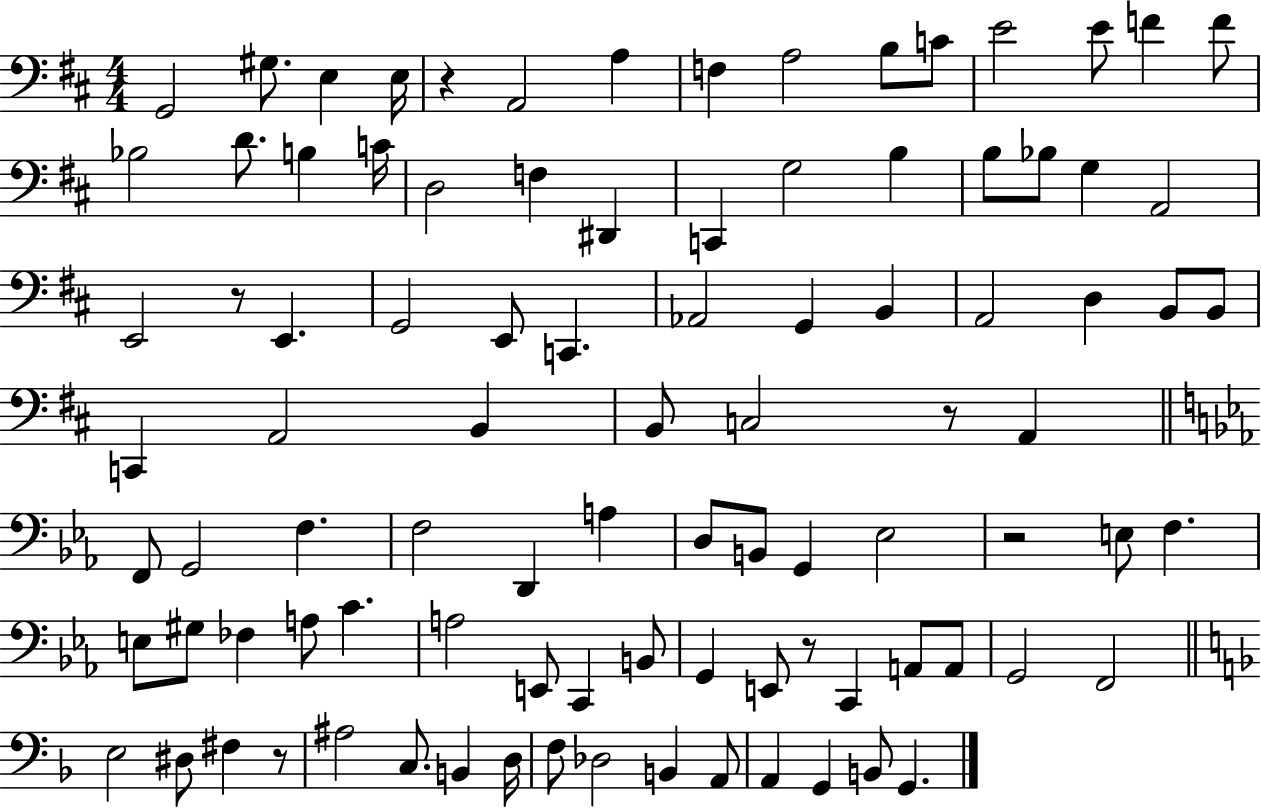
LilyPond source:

{
  \clef bass
  \numericTimeSignature
  \time 4/4
  \key d \major
  g,2 gis8. e4 e16 | r4 a,2 a4 | f4 a2 b8 c'8 | e'2 e'8 f'4 f'8 | \break bes2 d'8. b4 c'16 | d2 f4 dis,4 | c,4 g2 b4 | b8 bes8 g4 a,2 | \break e,2 r8 e,4. | g,2 e,8 c,4. | aes,2 g,4 b,4 | a,2 d4 b,8 b,8 | \break c,4 a,2 b,4 | b,8 c2 r8 a,4 | \bar "||" \break \key ees \major f,8 g,2 f4. | f2 d,4 a4 | d8 b,8 g,4 ees2 | r2 e8 f4. | \break e8 gis8 fes4 a8 c'4. | a2 e,8 c,4 b,8 | g,4 e,8 r8 c,4 a,8 a,8 | g,2 f,2 | \break \bar "||" \break \key f \major e2 dis8 fis4 r8 | ais2 c8. b,4 d16 | f8 des2 b,4 a,8 | a,4 g,4 b,8 g,4. | \break \bar "|."
}